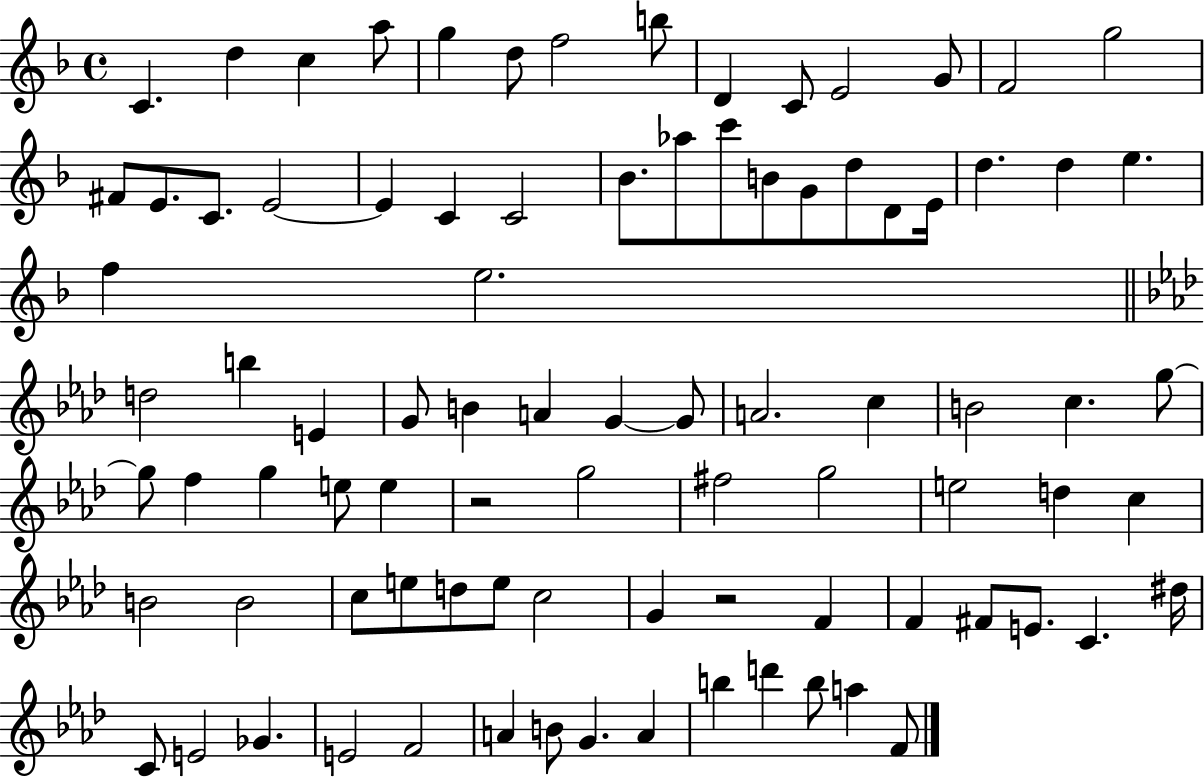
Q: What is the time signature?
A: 4/4